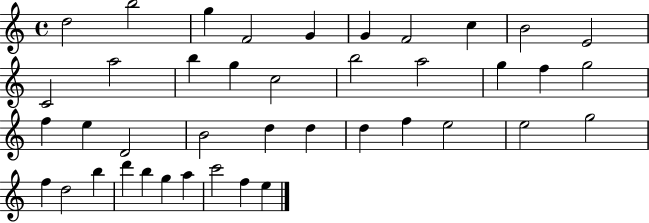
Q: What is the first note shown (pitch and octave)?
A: D5